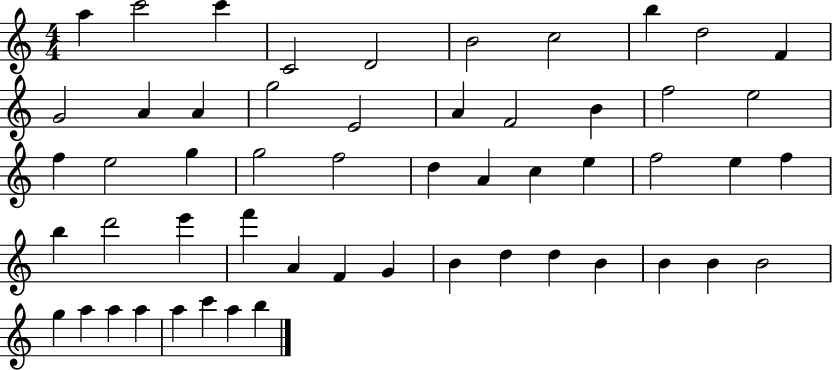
X:1
T:
M:4/4
L:1/8
K:C
a2 c'4 c'2 | C4 D4 | B4 c4 | b2 d4 F2 |
G4 A2 A2 | g4 E4 | A2 F4 B2 | f4 e4 |
f2 e4 g2 | g4 f4 | d2 A2 c2 e2 | f4 e2 f2 |
b2 d'4 e'2 | f'2 A2 F2 G2 | B2 d2 d2 B2 | B2 B2 B4 |
g2 a2 a2 a2 | a2 c'2 a2 b2 |]